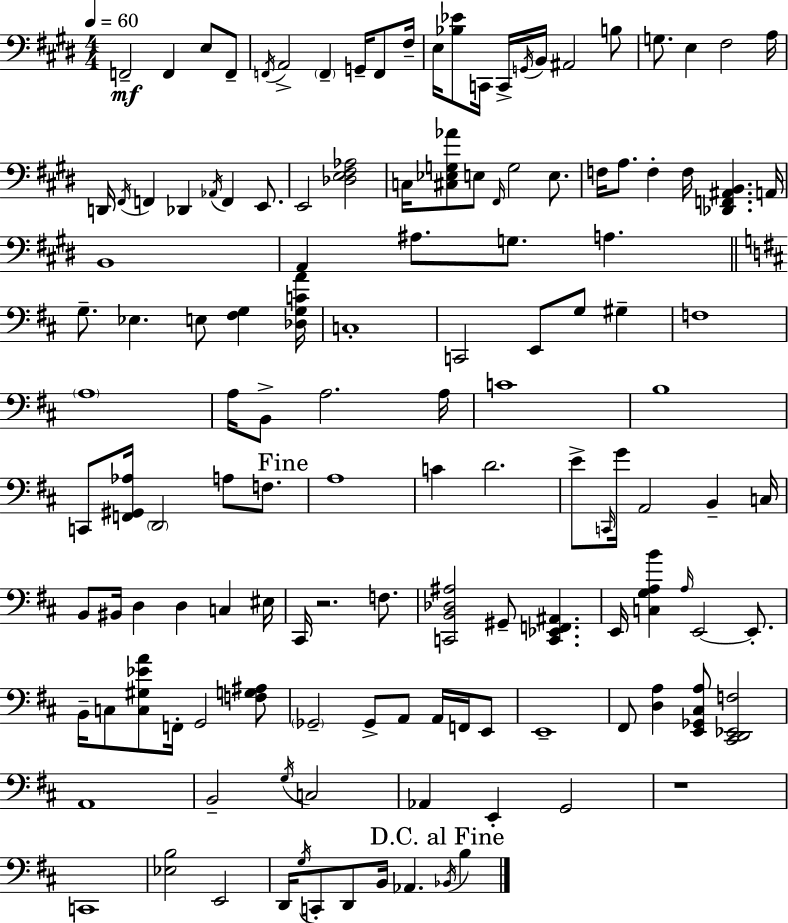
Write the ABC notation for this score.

X:1
T:
M:4/4
L:1/8
Q:1/4=60
K:E clef=bass
!mf!!tenuto!=F,,4 =F,,2 E, !tenuto!=F,, | {/=F,,/2} !accent!A,,4 !tenuto!=F,,2 !tenuto!=G,,/2 =F,, !tenuto!^F,/2 | E,/2 [_B,_E] =C,,/2 !accent!=C,,/2 {/=G,,/2} =B,,/2 ^A,,4 =B, | =G,3/2 E,2 F,4 A,/2 |
=D,,/2 {/F,,/2} =F,,2 _D,,2 {/_A,,/2} =F,,2 E,,3/2 | E,,4 [_D,E,F,_A,]4 | =C,/2 [^C,_E,=G,_A] =E, {F,,/2} =G,4 =E,3/2 | =F,/2 A,3/2 .=F,2 =F,/2 [_D,,=F,,^A,,B,,]3 =A,,/2 |
B,,8 | A,,2 ^A,3/2 =G,3/2 =A,3 ||
K:D clef=bass
!tenuto!G,3/2 _E,3 =E, [F,G,]2 [_D,G,=CA]/2 | .=C,8 | =C,,4 E,, G, !tenuto!^G,2 | =F,8 |
A,8 | A,/2 !accent!B,, A,6 A,/2 | =C8 | B,8 |
=C,, [=F,,^G,,_A,]/2 D,,4 =A, =F,3/2 "^Fine"| A,8 | =C2 D6 | !accent!E {=C,,/2} G/2 A,,4 !tenuto!B,,2 =C,/2 |
B,, ^B,,/2 D,2 D,2 =C,2 ^E,/2 | C,,/2 z6 =F,3/2 | [=C,,B,,_D,^A,]4 !tenuto!^G,, [=C,,_E,,=F,,^A,,]3 | E,,/2 [=C,G,A,B]2 {A,/2} E,,4- .E,,3/2 |
!tenuto!B,,/2 =C, [=C,^G,_EA] .=F,,/2 =G,,4 [=F,=G,^A,] | !tenuto!_G,,4 !accent!_G,, A,, A,,/2 =F,,/2 E,, | !tenuto!E,,8 | F,, [D,A,]2 [E,,_G,,C,A,] [C,,D,,_E,,=F,]4 |
A,,8 | !tenuto!B,,4 {/G,/2} =C,4 | _A,,2 .E,,2 G,,4 | z8 |
=C,,8 | [_E,B,]4 =E,,4 | D,,/2 {/G,/2} .=C,, D,, B,,/2 _A,,3 {/_B,,/2} =B,2 "^D.C. al Fine"|]